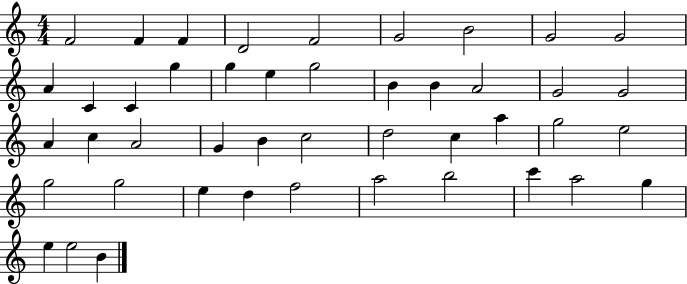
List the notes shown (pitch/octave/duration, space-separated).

F4/h F4/q F4/q D4/h F4/h G4/h B4/h G4/h G4/h A4/q C4/q C4/q G5/q G5/q E5/q G5/h B4/q B4/q A4/h G4/h G4/h A4/q C5/q A4/h G4/q B4/q C5/h D5/h C5/q A5/q G5/h E5/h G5/h G5/h E5/q D5/q F5/h A5/h B5/h C6/q A5/h G5/q E5/q E5/h B4/q